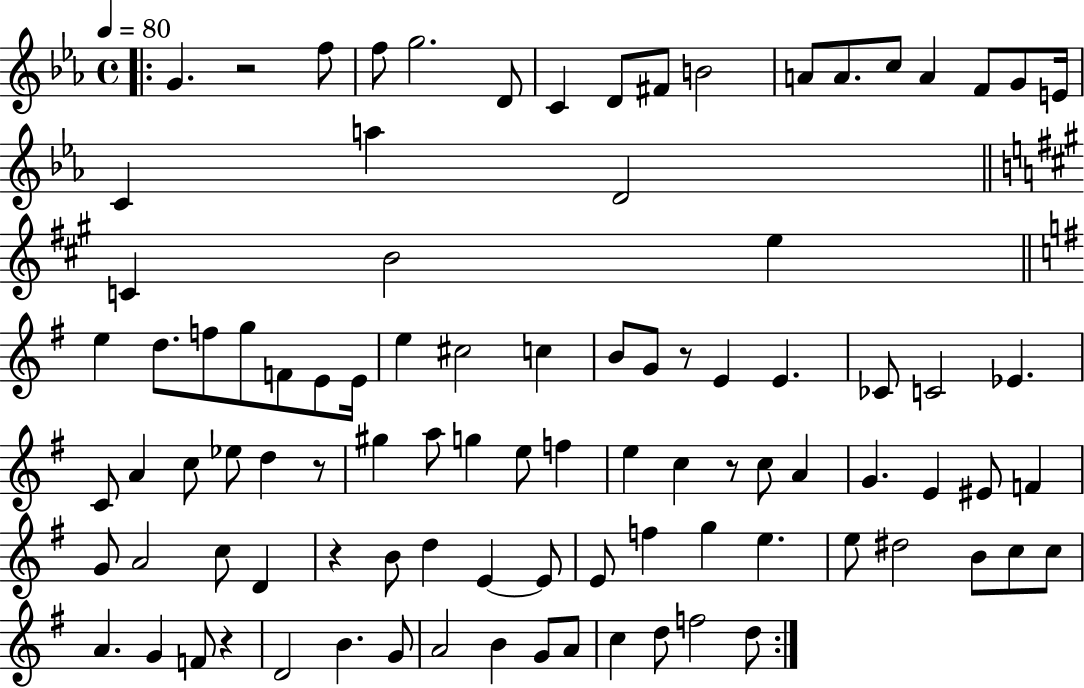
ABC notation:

X:1
T:
M:C
L:1/8
Q:1/4=80
K:Eb
|: G3 z4 f | f g6 D | C2 D ^F =B4 | =A =A3/2 c =A2 F G =E/2 |
C2 =a2 D4 ||
K:A
=C2 B4 e2 ||
K:G
e2 d3/2 =f g =F E E/2 | e2 ^c4 =c2 | B G z E2 E3 | _C =C4 _E3 |
C A2 c _e d2 z | ^g2 a =g2 e =f2 | e2 c2 z c A2 | G3 E2 ^E =F2 |
G A4 c D2 | z2 B d2 E2- E | E =f2 g2 e3 | e ^d4 B c c |
A3 G2 =F z2 | D4 B3 G | A4 B2 G A | c2 d =f4 d :|